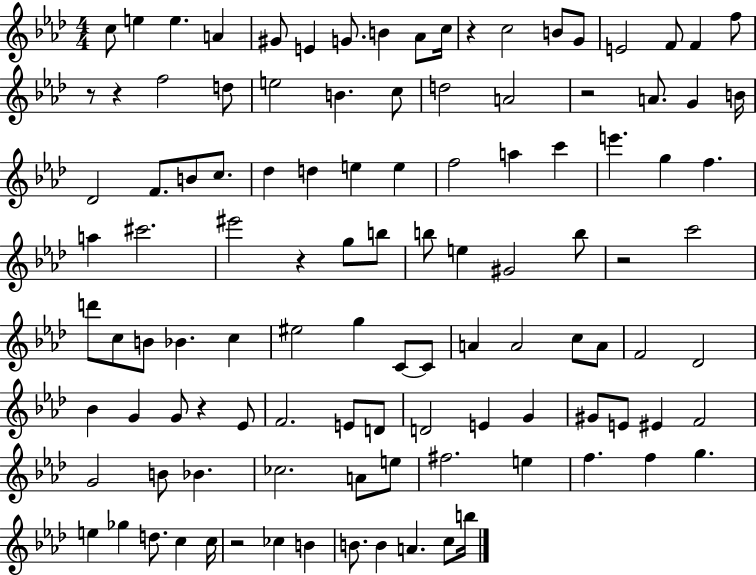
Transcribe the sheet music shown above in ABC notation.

X:1
T:
M:4/4
L:1/8
K:Ab
c =e2 =e3 =A2 | ^G =E2 =G3/2 =B2 A c/2 | z2 c4 =B G | =E4 F F2 f |
z z2 f4 =d | =e4 =B3 c | =d4 =A4 | z4 =A3/2 G2 =B/2 |
D4 F3/2 =B c3/2 | d2 =d2 =e2 =e2 | f4 =a2 c'2 | =e'3 g2 f3 |
=a2 ^c'6 | ^e'4 z2 g =b | =b =e2 ^G4 =b | z4 c'4 |
=d' c =B _B3 c2 | ^e4 g2 C- C | =A2 =A4 c =A | F4 D4 |
B2 G2 G z2 E | F6 =E =D | =D4 =E2 G2 | ^G =E ^E2 F4 |
G4 =B _B3 | _c6 =A =e | ^f6 =e2 | f3 f2 g3 |
=e2 _g2 =d3/2 c2 c/2 | z4 _c2 =B2 | =B3/2 =B2 =A3 c =b/2 |]